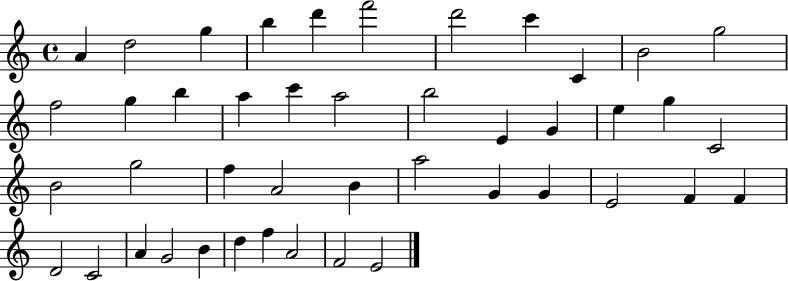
A4/q D5/h G5/q B5/q D6/q F6/h D6/h C6/q C4/q B4/h G5/h F5/h G5/q B5/q A5/q C6/q A5/h B5/h E4/q G4/q E5/q G5/q C4/h B4/h G5/h F5/q A4/h B4/q A5/h G4/q G4/q E4/h F4/q F4/q D4/h C4/h A4/q G4/h B4/q D5/q F5/q A4/h F4/h E4/h